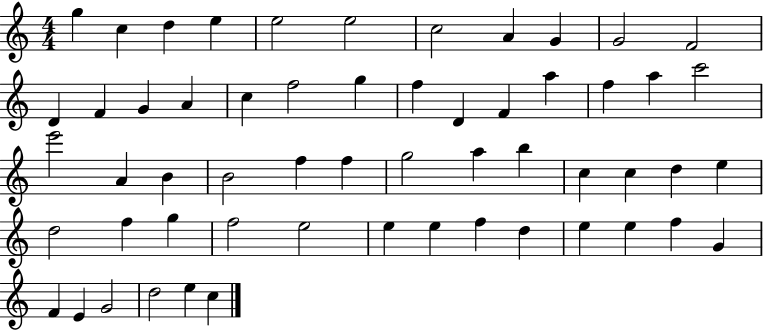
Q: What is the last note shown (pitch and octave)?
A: C5